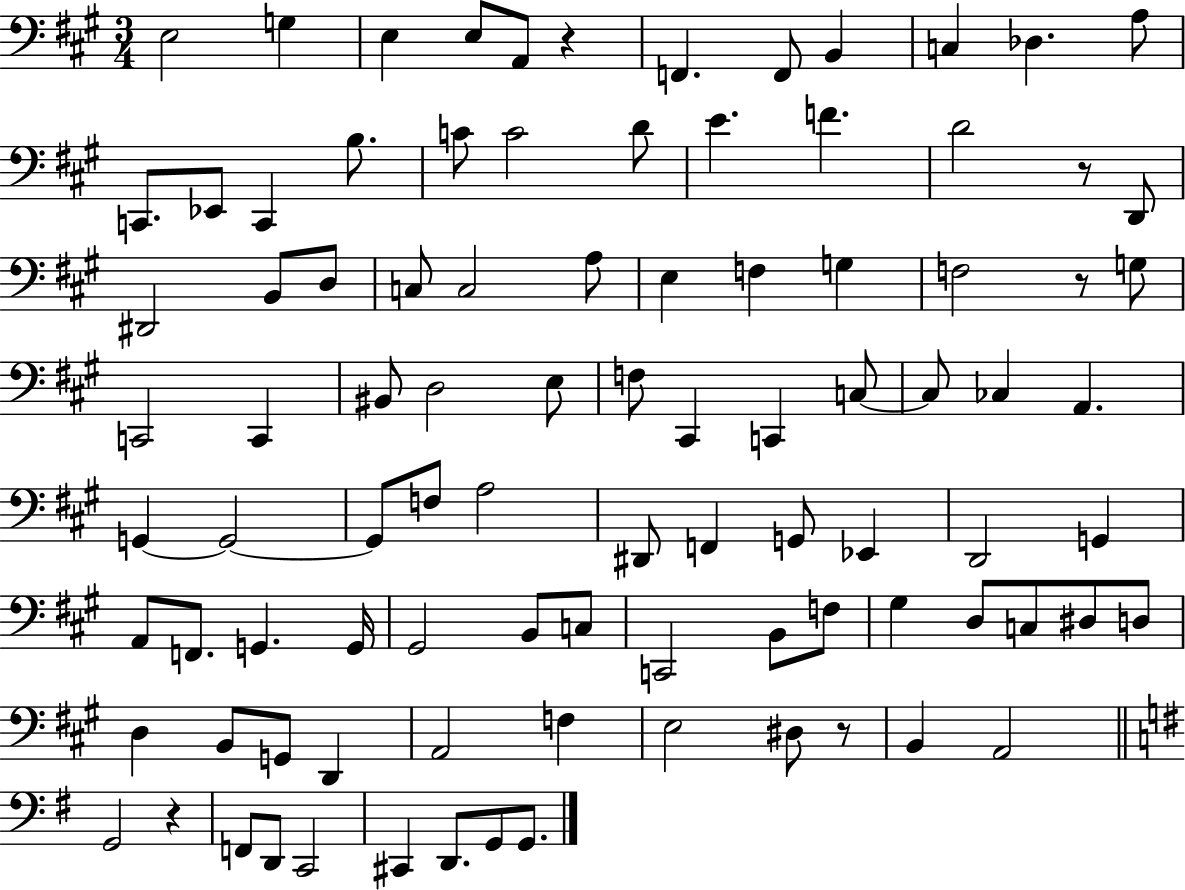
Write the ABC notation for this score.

X:1
T:
M:3/4
L:1/8
K:A clef=bass
E,4 =G,2 | E,2 E, A,, z2 | =F,,3 =F,, B,,2 | =C,2 _D,3 A, |
=C,,3/2 _E,, =C,,2 B,3/2 | =C =C4 D | E3 =F3 | D4 z D,, |
^D,,4 B,, =D, | =C, =C,4 A, | E,2 =F,2 =G,2 | =F,4 z =G, |
=C,,4 =C,,2 | ^B,, D,4 E, | =F, C,,2 =C,,2 =C,- | =C, _C,2 A,,3 |
=G,,2- =G,,4- | =G,, =F, A,4 | ^D,, =F,,2 =G,, _E,,2 | D,,4 =G,,2 |
A,, =F,,3/2 =G,,3 =G,,/2 | G,,4 B,, =C, | =C,,4 B,, =F, | G,2 D, =C, ^D, =D, |
D,2 B,, =G,, D,,2 | A,,4 =F,2 | E,4 ^D, z | B,,2 A,,4 ||
K:Em clef=bass
G,,4 z2 | =F,, D,, C,,4 | ^C,,2 D,,3/2 G,, G,,3/2 |]